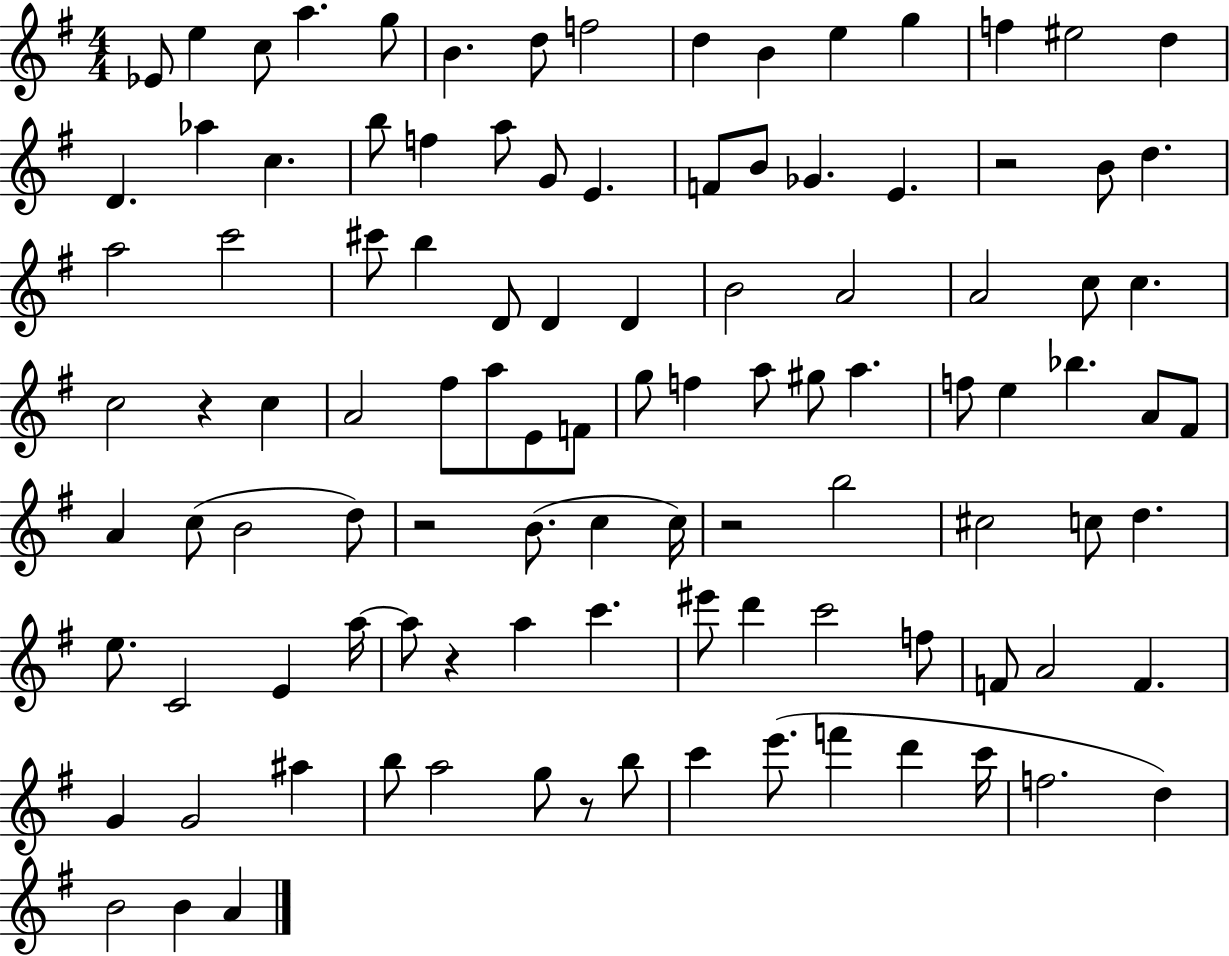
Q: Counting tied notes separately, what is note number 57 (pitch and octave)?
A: A4